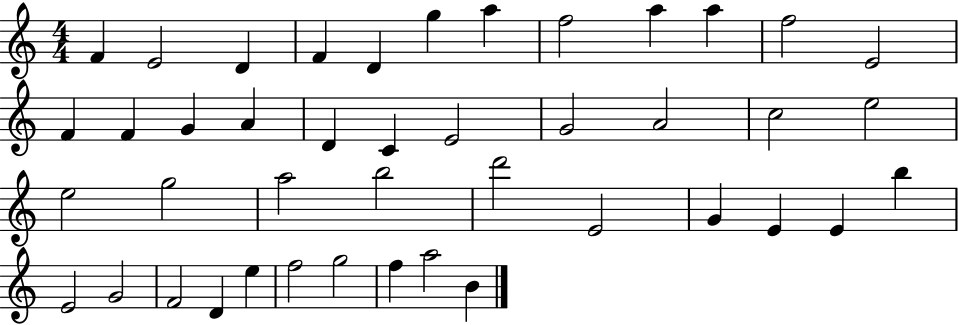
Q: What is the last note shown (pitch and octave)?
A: B4